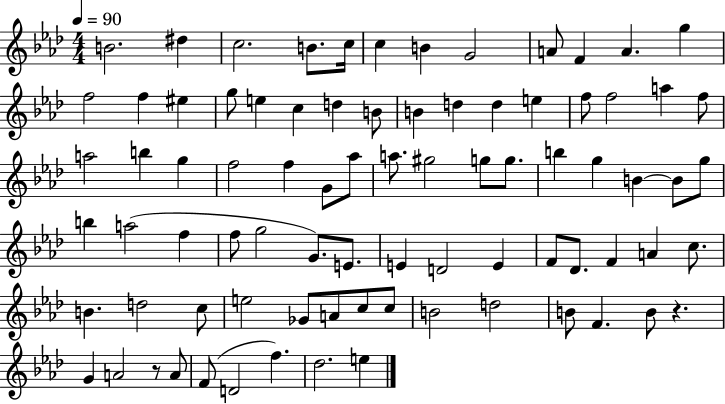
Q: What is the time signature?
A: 4/4